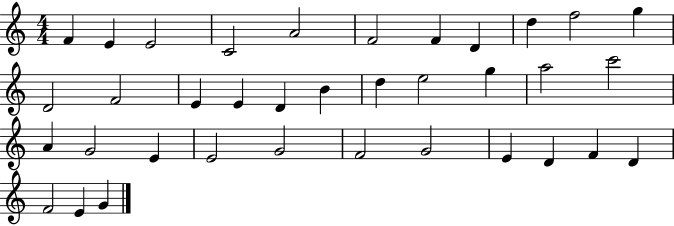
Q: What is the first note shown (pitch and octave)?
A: F4